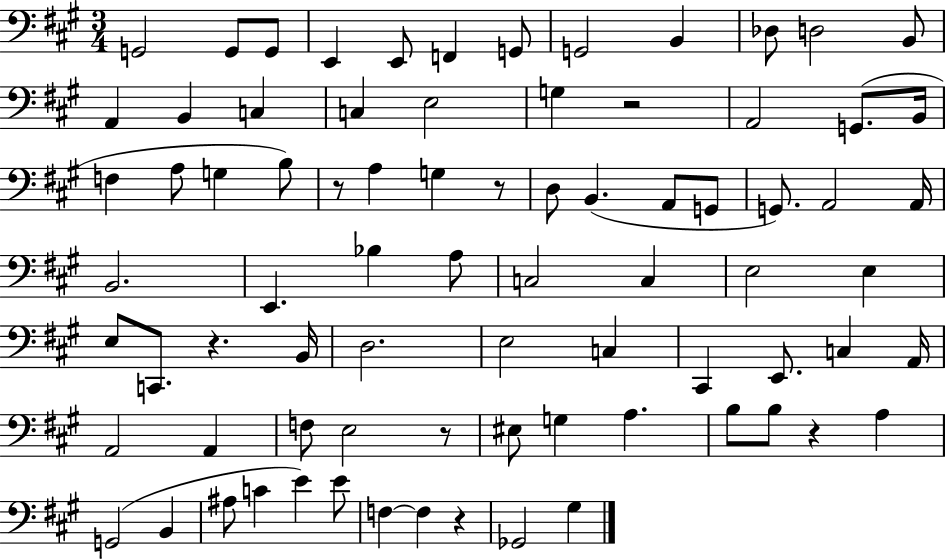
X:1
T:
M:3/4
L:1/8
K:A clef=bass
=G,,4 =G,, =G,, | E,,2 E,, =F,,2 =G,, | =G,,4 B,,2 | _D, =D,4 B,, |
A,,2 B,,2 =C,2 | =C,2 E,4 | =G,2 z4 | A,,4 (=G,,3/2 B,,/2 |
=F,2 A, =G,2 B,) | z A,2 =G,2 z | D, (B,,3 A,, =G,, | =G,,3/2) A,,4 A,,/2 |
B,,6 | E,,3 _B,2 A, | =C,4 =C,2 | E,4 E,2 |
E, =C,,3/2 z3 B,,/2 | D,6 | E,4 =C,2 | C,,2 E,,3/2 =C,2 A,,/2 |
A,,4 A,,2 | =F, E,4 z | ^E, =G,2 A,3 | B, B, z2 A,2 |
(=G,,4 B,,2 | ^A, =C2 E2) E | =F,2- =F,2 z2 | _G,,4 ^G,2 |]